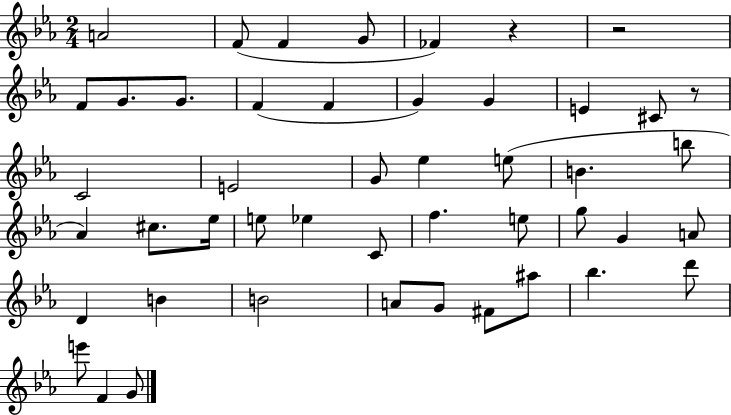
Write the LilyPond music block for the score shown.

{
  \clef treble
  \numericTimeSignature
  \time 2/4
  \key ees \major
  a'2 | f'8( f'4 g'8 | fes'4) r4 | r2 | \break f'8 g'8. g'8. | f'4( f'4 | g'4) g'4 | e'4 cis'8 r8 | \break c'2 | e'2 | g'8 ees''4 e''8( | b'4. b''8 | \break aes'4) cis''8. ees''16 | e''8 ees''4 c'8 | f''4. e''8 | g''8 g'4 a'8 | \break d'4 b'4 | b'2 | a'8 g'8 fis'8 ais''8 | bes''4. d'''8 | \break e'''8 f'4 g'8 | \bar "|."
}